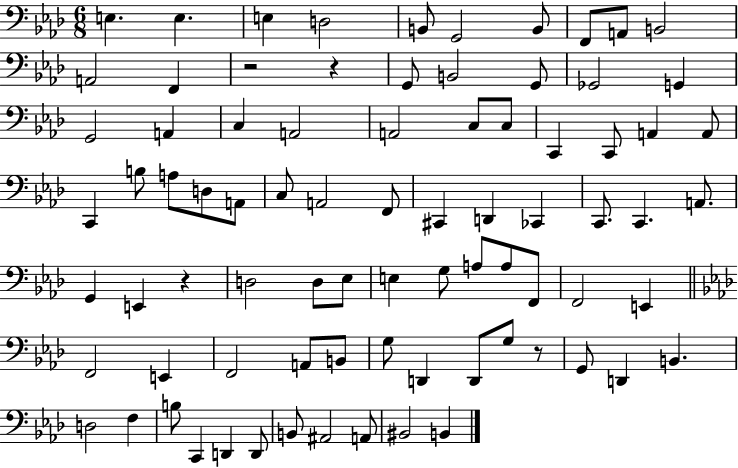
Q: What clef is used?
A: bass